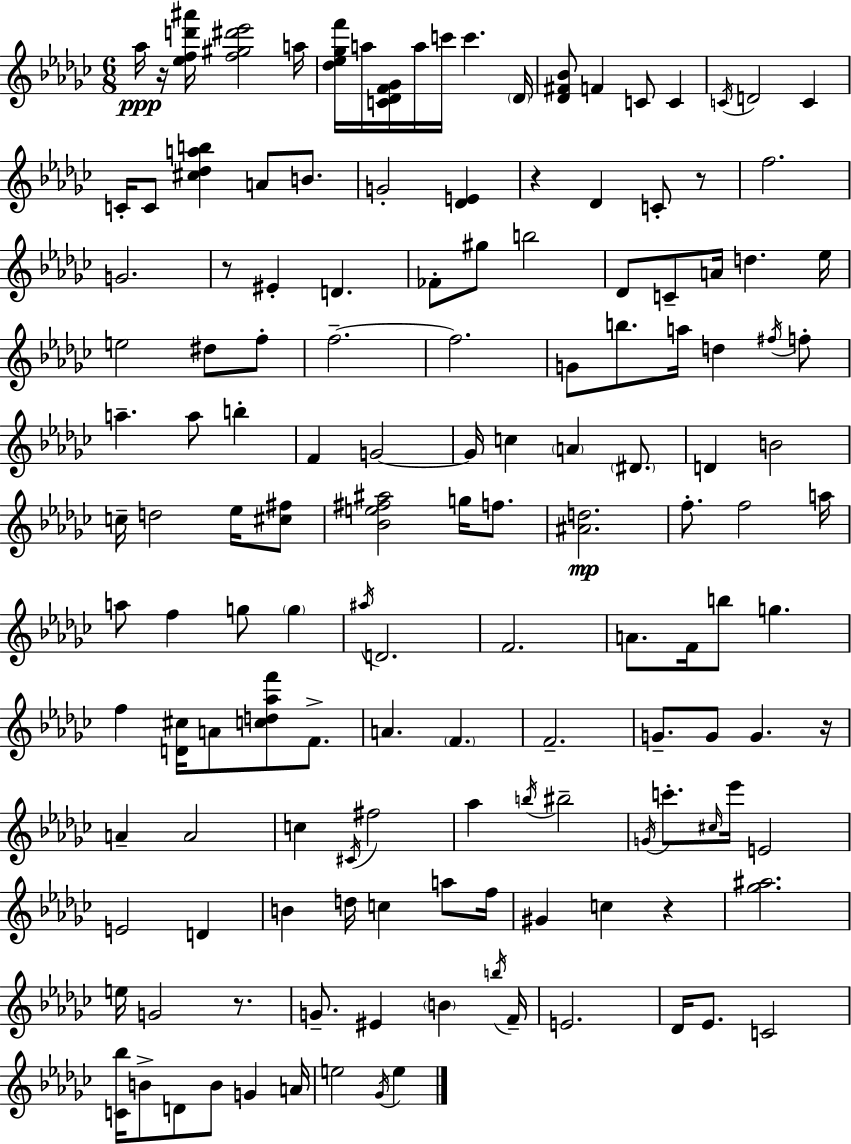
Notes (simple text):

Ab5/s R/s [Eb5,F5,D6,A#6]/s [F5,G#5,D#6,Eb6]/h A5/s [Db5,Eb5,Gb5,F6]/s A5/s [C4,Db4,F4,Gb4]/s A5/s C6/s C6/q. Db4/s [Db4,F#4,Bb4]/e F4/q C4/e C4/q {C4/s} D4/h C4/q C4/s C4/e [C#5,Db5,A5,B5]/q A4/e B4/e. G4/h [Db4,E4]/q R/q Db4/q C4/e R/e F5/h. G4/h. R/e E#4/q D4/q. Fb4/e G#5/e B5/h Db4/e C4/e A4/s D5/q. Eb5/s E5/h D#5/e F5/e F5/h. F5/h. G4/e B5/e. A5/s D5/q {F#5/s} F5/e A5/q. A5/e B5/q F4/q G4/h G4/s C5/q A4/q D#4/e. D4/q B4/h C5/s D5/h Eb5/s [C#5,F#5]/e [Bb4,E5,F#5,A#5]/h G5/s F5/e. [A#4,D5]/h. F5/e. F5/h A5/s A5/e F5/q G5/e G5/q {A#5/s} D4/h. F4/h. A4/e. F4/s B5/e G5/q. F5/q [D4,C#5]/s A4/e [C5,D5,Ab5,F6]/e F4/e. A4/q. F4/q. F4/h. G4/e. G4/e G4/q. R/s A4/q A4/h C5/q {C#4/s} F#5/h Ab5/q {B5/s} B#5/h {G4/s} C6/e. {C#5/s} Eb6/s E4/h E4/h D4/q B4/q D5/s C5/q A5/e F5/s G#4/q C5/q R/q [Gb5,A#5]/h. E5/s G4/h R/e. G4/e. E#4/q B4/q {B5/s} F4/s E4/h. Db4/s Eb4/e. C4/h [C4,Bb5]/s B4/e D4/e B4/e G4/q A4/s E5/h {Gb4/s} E5/q